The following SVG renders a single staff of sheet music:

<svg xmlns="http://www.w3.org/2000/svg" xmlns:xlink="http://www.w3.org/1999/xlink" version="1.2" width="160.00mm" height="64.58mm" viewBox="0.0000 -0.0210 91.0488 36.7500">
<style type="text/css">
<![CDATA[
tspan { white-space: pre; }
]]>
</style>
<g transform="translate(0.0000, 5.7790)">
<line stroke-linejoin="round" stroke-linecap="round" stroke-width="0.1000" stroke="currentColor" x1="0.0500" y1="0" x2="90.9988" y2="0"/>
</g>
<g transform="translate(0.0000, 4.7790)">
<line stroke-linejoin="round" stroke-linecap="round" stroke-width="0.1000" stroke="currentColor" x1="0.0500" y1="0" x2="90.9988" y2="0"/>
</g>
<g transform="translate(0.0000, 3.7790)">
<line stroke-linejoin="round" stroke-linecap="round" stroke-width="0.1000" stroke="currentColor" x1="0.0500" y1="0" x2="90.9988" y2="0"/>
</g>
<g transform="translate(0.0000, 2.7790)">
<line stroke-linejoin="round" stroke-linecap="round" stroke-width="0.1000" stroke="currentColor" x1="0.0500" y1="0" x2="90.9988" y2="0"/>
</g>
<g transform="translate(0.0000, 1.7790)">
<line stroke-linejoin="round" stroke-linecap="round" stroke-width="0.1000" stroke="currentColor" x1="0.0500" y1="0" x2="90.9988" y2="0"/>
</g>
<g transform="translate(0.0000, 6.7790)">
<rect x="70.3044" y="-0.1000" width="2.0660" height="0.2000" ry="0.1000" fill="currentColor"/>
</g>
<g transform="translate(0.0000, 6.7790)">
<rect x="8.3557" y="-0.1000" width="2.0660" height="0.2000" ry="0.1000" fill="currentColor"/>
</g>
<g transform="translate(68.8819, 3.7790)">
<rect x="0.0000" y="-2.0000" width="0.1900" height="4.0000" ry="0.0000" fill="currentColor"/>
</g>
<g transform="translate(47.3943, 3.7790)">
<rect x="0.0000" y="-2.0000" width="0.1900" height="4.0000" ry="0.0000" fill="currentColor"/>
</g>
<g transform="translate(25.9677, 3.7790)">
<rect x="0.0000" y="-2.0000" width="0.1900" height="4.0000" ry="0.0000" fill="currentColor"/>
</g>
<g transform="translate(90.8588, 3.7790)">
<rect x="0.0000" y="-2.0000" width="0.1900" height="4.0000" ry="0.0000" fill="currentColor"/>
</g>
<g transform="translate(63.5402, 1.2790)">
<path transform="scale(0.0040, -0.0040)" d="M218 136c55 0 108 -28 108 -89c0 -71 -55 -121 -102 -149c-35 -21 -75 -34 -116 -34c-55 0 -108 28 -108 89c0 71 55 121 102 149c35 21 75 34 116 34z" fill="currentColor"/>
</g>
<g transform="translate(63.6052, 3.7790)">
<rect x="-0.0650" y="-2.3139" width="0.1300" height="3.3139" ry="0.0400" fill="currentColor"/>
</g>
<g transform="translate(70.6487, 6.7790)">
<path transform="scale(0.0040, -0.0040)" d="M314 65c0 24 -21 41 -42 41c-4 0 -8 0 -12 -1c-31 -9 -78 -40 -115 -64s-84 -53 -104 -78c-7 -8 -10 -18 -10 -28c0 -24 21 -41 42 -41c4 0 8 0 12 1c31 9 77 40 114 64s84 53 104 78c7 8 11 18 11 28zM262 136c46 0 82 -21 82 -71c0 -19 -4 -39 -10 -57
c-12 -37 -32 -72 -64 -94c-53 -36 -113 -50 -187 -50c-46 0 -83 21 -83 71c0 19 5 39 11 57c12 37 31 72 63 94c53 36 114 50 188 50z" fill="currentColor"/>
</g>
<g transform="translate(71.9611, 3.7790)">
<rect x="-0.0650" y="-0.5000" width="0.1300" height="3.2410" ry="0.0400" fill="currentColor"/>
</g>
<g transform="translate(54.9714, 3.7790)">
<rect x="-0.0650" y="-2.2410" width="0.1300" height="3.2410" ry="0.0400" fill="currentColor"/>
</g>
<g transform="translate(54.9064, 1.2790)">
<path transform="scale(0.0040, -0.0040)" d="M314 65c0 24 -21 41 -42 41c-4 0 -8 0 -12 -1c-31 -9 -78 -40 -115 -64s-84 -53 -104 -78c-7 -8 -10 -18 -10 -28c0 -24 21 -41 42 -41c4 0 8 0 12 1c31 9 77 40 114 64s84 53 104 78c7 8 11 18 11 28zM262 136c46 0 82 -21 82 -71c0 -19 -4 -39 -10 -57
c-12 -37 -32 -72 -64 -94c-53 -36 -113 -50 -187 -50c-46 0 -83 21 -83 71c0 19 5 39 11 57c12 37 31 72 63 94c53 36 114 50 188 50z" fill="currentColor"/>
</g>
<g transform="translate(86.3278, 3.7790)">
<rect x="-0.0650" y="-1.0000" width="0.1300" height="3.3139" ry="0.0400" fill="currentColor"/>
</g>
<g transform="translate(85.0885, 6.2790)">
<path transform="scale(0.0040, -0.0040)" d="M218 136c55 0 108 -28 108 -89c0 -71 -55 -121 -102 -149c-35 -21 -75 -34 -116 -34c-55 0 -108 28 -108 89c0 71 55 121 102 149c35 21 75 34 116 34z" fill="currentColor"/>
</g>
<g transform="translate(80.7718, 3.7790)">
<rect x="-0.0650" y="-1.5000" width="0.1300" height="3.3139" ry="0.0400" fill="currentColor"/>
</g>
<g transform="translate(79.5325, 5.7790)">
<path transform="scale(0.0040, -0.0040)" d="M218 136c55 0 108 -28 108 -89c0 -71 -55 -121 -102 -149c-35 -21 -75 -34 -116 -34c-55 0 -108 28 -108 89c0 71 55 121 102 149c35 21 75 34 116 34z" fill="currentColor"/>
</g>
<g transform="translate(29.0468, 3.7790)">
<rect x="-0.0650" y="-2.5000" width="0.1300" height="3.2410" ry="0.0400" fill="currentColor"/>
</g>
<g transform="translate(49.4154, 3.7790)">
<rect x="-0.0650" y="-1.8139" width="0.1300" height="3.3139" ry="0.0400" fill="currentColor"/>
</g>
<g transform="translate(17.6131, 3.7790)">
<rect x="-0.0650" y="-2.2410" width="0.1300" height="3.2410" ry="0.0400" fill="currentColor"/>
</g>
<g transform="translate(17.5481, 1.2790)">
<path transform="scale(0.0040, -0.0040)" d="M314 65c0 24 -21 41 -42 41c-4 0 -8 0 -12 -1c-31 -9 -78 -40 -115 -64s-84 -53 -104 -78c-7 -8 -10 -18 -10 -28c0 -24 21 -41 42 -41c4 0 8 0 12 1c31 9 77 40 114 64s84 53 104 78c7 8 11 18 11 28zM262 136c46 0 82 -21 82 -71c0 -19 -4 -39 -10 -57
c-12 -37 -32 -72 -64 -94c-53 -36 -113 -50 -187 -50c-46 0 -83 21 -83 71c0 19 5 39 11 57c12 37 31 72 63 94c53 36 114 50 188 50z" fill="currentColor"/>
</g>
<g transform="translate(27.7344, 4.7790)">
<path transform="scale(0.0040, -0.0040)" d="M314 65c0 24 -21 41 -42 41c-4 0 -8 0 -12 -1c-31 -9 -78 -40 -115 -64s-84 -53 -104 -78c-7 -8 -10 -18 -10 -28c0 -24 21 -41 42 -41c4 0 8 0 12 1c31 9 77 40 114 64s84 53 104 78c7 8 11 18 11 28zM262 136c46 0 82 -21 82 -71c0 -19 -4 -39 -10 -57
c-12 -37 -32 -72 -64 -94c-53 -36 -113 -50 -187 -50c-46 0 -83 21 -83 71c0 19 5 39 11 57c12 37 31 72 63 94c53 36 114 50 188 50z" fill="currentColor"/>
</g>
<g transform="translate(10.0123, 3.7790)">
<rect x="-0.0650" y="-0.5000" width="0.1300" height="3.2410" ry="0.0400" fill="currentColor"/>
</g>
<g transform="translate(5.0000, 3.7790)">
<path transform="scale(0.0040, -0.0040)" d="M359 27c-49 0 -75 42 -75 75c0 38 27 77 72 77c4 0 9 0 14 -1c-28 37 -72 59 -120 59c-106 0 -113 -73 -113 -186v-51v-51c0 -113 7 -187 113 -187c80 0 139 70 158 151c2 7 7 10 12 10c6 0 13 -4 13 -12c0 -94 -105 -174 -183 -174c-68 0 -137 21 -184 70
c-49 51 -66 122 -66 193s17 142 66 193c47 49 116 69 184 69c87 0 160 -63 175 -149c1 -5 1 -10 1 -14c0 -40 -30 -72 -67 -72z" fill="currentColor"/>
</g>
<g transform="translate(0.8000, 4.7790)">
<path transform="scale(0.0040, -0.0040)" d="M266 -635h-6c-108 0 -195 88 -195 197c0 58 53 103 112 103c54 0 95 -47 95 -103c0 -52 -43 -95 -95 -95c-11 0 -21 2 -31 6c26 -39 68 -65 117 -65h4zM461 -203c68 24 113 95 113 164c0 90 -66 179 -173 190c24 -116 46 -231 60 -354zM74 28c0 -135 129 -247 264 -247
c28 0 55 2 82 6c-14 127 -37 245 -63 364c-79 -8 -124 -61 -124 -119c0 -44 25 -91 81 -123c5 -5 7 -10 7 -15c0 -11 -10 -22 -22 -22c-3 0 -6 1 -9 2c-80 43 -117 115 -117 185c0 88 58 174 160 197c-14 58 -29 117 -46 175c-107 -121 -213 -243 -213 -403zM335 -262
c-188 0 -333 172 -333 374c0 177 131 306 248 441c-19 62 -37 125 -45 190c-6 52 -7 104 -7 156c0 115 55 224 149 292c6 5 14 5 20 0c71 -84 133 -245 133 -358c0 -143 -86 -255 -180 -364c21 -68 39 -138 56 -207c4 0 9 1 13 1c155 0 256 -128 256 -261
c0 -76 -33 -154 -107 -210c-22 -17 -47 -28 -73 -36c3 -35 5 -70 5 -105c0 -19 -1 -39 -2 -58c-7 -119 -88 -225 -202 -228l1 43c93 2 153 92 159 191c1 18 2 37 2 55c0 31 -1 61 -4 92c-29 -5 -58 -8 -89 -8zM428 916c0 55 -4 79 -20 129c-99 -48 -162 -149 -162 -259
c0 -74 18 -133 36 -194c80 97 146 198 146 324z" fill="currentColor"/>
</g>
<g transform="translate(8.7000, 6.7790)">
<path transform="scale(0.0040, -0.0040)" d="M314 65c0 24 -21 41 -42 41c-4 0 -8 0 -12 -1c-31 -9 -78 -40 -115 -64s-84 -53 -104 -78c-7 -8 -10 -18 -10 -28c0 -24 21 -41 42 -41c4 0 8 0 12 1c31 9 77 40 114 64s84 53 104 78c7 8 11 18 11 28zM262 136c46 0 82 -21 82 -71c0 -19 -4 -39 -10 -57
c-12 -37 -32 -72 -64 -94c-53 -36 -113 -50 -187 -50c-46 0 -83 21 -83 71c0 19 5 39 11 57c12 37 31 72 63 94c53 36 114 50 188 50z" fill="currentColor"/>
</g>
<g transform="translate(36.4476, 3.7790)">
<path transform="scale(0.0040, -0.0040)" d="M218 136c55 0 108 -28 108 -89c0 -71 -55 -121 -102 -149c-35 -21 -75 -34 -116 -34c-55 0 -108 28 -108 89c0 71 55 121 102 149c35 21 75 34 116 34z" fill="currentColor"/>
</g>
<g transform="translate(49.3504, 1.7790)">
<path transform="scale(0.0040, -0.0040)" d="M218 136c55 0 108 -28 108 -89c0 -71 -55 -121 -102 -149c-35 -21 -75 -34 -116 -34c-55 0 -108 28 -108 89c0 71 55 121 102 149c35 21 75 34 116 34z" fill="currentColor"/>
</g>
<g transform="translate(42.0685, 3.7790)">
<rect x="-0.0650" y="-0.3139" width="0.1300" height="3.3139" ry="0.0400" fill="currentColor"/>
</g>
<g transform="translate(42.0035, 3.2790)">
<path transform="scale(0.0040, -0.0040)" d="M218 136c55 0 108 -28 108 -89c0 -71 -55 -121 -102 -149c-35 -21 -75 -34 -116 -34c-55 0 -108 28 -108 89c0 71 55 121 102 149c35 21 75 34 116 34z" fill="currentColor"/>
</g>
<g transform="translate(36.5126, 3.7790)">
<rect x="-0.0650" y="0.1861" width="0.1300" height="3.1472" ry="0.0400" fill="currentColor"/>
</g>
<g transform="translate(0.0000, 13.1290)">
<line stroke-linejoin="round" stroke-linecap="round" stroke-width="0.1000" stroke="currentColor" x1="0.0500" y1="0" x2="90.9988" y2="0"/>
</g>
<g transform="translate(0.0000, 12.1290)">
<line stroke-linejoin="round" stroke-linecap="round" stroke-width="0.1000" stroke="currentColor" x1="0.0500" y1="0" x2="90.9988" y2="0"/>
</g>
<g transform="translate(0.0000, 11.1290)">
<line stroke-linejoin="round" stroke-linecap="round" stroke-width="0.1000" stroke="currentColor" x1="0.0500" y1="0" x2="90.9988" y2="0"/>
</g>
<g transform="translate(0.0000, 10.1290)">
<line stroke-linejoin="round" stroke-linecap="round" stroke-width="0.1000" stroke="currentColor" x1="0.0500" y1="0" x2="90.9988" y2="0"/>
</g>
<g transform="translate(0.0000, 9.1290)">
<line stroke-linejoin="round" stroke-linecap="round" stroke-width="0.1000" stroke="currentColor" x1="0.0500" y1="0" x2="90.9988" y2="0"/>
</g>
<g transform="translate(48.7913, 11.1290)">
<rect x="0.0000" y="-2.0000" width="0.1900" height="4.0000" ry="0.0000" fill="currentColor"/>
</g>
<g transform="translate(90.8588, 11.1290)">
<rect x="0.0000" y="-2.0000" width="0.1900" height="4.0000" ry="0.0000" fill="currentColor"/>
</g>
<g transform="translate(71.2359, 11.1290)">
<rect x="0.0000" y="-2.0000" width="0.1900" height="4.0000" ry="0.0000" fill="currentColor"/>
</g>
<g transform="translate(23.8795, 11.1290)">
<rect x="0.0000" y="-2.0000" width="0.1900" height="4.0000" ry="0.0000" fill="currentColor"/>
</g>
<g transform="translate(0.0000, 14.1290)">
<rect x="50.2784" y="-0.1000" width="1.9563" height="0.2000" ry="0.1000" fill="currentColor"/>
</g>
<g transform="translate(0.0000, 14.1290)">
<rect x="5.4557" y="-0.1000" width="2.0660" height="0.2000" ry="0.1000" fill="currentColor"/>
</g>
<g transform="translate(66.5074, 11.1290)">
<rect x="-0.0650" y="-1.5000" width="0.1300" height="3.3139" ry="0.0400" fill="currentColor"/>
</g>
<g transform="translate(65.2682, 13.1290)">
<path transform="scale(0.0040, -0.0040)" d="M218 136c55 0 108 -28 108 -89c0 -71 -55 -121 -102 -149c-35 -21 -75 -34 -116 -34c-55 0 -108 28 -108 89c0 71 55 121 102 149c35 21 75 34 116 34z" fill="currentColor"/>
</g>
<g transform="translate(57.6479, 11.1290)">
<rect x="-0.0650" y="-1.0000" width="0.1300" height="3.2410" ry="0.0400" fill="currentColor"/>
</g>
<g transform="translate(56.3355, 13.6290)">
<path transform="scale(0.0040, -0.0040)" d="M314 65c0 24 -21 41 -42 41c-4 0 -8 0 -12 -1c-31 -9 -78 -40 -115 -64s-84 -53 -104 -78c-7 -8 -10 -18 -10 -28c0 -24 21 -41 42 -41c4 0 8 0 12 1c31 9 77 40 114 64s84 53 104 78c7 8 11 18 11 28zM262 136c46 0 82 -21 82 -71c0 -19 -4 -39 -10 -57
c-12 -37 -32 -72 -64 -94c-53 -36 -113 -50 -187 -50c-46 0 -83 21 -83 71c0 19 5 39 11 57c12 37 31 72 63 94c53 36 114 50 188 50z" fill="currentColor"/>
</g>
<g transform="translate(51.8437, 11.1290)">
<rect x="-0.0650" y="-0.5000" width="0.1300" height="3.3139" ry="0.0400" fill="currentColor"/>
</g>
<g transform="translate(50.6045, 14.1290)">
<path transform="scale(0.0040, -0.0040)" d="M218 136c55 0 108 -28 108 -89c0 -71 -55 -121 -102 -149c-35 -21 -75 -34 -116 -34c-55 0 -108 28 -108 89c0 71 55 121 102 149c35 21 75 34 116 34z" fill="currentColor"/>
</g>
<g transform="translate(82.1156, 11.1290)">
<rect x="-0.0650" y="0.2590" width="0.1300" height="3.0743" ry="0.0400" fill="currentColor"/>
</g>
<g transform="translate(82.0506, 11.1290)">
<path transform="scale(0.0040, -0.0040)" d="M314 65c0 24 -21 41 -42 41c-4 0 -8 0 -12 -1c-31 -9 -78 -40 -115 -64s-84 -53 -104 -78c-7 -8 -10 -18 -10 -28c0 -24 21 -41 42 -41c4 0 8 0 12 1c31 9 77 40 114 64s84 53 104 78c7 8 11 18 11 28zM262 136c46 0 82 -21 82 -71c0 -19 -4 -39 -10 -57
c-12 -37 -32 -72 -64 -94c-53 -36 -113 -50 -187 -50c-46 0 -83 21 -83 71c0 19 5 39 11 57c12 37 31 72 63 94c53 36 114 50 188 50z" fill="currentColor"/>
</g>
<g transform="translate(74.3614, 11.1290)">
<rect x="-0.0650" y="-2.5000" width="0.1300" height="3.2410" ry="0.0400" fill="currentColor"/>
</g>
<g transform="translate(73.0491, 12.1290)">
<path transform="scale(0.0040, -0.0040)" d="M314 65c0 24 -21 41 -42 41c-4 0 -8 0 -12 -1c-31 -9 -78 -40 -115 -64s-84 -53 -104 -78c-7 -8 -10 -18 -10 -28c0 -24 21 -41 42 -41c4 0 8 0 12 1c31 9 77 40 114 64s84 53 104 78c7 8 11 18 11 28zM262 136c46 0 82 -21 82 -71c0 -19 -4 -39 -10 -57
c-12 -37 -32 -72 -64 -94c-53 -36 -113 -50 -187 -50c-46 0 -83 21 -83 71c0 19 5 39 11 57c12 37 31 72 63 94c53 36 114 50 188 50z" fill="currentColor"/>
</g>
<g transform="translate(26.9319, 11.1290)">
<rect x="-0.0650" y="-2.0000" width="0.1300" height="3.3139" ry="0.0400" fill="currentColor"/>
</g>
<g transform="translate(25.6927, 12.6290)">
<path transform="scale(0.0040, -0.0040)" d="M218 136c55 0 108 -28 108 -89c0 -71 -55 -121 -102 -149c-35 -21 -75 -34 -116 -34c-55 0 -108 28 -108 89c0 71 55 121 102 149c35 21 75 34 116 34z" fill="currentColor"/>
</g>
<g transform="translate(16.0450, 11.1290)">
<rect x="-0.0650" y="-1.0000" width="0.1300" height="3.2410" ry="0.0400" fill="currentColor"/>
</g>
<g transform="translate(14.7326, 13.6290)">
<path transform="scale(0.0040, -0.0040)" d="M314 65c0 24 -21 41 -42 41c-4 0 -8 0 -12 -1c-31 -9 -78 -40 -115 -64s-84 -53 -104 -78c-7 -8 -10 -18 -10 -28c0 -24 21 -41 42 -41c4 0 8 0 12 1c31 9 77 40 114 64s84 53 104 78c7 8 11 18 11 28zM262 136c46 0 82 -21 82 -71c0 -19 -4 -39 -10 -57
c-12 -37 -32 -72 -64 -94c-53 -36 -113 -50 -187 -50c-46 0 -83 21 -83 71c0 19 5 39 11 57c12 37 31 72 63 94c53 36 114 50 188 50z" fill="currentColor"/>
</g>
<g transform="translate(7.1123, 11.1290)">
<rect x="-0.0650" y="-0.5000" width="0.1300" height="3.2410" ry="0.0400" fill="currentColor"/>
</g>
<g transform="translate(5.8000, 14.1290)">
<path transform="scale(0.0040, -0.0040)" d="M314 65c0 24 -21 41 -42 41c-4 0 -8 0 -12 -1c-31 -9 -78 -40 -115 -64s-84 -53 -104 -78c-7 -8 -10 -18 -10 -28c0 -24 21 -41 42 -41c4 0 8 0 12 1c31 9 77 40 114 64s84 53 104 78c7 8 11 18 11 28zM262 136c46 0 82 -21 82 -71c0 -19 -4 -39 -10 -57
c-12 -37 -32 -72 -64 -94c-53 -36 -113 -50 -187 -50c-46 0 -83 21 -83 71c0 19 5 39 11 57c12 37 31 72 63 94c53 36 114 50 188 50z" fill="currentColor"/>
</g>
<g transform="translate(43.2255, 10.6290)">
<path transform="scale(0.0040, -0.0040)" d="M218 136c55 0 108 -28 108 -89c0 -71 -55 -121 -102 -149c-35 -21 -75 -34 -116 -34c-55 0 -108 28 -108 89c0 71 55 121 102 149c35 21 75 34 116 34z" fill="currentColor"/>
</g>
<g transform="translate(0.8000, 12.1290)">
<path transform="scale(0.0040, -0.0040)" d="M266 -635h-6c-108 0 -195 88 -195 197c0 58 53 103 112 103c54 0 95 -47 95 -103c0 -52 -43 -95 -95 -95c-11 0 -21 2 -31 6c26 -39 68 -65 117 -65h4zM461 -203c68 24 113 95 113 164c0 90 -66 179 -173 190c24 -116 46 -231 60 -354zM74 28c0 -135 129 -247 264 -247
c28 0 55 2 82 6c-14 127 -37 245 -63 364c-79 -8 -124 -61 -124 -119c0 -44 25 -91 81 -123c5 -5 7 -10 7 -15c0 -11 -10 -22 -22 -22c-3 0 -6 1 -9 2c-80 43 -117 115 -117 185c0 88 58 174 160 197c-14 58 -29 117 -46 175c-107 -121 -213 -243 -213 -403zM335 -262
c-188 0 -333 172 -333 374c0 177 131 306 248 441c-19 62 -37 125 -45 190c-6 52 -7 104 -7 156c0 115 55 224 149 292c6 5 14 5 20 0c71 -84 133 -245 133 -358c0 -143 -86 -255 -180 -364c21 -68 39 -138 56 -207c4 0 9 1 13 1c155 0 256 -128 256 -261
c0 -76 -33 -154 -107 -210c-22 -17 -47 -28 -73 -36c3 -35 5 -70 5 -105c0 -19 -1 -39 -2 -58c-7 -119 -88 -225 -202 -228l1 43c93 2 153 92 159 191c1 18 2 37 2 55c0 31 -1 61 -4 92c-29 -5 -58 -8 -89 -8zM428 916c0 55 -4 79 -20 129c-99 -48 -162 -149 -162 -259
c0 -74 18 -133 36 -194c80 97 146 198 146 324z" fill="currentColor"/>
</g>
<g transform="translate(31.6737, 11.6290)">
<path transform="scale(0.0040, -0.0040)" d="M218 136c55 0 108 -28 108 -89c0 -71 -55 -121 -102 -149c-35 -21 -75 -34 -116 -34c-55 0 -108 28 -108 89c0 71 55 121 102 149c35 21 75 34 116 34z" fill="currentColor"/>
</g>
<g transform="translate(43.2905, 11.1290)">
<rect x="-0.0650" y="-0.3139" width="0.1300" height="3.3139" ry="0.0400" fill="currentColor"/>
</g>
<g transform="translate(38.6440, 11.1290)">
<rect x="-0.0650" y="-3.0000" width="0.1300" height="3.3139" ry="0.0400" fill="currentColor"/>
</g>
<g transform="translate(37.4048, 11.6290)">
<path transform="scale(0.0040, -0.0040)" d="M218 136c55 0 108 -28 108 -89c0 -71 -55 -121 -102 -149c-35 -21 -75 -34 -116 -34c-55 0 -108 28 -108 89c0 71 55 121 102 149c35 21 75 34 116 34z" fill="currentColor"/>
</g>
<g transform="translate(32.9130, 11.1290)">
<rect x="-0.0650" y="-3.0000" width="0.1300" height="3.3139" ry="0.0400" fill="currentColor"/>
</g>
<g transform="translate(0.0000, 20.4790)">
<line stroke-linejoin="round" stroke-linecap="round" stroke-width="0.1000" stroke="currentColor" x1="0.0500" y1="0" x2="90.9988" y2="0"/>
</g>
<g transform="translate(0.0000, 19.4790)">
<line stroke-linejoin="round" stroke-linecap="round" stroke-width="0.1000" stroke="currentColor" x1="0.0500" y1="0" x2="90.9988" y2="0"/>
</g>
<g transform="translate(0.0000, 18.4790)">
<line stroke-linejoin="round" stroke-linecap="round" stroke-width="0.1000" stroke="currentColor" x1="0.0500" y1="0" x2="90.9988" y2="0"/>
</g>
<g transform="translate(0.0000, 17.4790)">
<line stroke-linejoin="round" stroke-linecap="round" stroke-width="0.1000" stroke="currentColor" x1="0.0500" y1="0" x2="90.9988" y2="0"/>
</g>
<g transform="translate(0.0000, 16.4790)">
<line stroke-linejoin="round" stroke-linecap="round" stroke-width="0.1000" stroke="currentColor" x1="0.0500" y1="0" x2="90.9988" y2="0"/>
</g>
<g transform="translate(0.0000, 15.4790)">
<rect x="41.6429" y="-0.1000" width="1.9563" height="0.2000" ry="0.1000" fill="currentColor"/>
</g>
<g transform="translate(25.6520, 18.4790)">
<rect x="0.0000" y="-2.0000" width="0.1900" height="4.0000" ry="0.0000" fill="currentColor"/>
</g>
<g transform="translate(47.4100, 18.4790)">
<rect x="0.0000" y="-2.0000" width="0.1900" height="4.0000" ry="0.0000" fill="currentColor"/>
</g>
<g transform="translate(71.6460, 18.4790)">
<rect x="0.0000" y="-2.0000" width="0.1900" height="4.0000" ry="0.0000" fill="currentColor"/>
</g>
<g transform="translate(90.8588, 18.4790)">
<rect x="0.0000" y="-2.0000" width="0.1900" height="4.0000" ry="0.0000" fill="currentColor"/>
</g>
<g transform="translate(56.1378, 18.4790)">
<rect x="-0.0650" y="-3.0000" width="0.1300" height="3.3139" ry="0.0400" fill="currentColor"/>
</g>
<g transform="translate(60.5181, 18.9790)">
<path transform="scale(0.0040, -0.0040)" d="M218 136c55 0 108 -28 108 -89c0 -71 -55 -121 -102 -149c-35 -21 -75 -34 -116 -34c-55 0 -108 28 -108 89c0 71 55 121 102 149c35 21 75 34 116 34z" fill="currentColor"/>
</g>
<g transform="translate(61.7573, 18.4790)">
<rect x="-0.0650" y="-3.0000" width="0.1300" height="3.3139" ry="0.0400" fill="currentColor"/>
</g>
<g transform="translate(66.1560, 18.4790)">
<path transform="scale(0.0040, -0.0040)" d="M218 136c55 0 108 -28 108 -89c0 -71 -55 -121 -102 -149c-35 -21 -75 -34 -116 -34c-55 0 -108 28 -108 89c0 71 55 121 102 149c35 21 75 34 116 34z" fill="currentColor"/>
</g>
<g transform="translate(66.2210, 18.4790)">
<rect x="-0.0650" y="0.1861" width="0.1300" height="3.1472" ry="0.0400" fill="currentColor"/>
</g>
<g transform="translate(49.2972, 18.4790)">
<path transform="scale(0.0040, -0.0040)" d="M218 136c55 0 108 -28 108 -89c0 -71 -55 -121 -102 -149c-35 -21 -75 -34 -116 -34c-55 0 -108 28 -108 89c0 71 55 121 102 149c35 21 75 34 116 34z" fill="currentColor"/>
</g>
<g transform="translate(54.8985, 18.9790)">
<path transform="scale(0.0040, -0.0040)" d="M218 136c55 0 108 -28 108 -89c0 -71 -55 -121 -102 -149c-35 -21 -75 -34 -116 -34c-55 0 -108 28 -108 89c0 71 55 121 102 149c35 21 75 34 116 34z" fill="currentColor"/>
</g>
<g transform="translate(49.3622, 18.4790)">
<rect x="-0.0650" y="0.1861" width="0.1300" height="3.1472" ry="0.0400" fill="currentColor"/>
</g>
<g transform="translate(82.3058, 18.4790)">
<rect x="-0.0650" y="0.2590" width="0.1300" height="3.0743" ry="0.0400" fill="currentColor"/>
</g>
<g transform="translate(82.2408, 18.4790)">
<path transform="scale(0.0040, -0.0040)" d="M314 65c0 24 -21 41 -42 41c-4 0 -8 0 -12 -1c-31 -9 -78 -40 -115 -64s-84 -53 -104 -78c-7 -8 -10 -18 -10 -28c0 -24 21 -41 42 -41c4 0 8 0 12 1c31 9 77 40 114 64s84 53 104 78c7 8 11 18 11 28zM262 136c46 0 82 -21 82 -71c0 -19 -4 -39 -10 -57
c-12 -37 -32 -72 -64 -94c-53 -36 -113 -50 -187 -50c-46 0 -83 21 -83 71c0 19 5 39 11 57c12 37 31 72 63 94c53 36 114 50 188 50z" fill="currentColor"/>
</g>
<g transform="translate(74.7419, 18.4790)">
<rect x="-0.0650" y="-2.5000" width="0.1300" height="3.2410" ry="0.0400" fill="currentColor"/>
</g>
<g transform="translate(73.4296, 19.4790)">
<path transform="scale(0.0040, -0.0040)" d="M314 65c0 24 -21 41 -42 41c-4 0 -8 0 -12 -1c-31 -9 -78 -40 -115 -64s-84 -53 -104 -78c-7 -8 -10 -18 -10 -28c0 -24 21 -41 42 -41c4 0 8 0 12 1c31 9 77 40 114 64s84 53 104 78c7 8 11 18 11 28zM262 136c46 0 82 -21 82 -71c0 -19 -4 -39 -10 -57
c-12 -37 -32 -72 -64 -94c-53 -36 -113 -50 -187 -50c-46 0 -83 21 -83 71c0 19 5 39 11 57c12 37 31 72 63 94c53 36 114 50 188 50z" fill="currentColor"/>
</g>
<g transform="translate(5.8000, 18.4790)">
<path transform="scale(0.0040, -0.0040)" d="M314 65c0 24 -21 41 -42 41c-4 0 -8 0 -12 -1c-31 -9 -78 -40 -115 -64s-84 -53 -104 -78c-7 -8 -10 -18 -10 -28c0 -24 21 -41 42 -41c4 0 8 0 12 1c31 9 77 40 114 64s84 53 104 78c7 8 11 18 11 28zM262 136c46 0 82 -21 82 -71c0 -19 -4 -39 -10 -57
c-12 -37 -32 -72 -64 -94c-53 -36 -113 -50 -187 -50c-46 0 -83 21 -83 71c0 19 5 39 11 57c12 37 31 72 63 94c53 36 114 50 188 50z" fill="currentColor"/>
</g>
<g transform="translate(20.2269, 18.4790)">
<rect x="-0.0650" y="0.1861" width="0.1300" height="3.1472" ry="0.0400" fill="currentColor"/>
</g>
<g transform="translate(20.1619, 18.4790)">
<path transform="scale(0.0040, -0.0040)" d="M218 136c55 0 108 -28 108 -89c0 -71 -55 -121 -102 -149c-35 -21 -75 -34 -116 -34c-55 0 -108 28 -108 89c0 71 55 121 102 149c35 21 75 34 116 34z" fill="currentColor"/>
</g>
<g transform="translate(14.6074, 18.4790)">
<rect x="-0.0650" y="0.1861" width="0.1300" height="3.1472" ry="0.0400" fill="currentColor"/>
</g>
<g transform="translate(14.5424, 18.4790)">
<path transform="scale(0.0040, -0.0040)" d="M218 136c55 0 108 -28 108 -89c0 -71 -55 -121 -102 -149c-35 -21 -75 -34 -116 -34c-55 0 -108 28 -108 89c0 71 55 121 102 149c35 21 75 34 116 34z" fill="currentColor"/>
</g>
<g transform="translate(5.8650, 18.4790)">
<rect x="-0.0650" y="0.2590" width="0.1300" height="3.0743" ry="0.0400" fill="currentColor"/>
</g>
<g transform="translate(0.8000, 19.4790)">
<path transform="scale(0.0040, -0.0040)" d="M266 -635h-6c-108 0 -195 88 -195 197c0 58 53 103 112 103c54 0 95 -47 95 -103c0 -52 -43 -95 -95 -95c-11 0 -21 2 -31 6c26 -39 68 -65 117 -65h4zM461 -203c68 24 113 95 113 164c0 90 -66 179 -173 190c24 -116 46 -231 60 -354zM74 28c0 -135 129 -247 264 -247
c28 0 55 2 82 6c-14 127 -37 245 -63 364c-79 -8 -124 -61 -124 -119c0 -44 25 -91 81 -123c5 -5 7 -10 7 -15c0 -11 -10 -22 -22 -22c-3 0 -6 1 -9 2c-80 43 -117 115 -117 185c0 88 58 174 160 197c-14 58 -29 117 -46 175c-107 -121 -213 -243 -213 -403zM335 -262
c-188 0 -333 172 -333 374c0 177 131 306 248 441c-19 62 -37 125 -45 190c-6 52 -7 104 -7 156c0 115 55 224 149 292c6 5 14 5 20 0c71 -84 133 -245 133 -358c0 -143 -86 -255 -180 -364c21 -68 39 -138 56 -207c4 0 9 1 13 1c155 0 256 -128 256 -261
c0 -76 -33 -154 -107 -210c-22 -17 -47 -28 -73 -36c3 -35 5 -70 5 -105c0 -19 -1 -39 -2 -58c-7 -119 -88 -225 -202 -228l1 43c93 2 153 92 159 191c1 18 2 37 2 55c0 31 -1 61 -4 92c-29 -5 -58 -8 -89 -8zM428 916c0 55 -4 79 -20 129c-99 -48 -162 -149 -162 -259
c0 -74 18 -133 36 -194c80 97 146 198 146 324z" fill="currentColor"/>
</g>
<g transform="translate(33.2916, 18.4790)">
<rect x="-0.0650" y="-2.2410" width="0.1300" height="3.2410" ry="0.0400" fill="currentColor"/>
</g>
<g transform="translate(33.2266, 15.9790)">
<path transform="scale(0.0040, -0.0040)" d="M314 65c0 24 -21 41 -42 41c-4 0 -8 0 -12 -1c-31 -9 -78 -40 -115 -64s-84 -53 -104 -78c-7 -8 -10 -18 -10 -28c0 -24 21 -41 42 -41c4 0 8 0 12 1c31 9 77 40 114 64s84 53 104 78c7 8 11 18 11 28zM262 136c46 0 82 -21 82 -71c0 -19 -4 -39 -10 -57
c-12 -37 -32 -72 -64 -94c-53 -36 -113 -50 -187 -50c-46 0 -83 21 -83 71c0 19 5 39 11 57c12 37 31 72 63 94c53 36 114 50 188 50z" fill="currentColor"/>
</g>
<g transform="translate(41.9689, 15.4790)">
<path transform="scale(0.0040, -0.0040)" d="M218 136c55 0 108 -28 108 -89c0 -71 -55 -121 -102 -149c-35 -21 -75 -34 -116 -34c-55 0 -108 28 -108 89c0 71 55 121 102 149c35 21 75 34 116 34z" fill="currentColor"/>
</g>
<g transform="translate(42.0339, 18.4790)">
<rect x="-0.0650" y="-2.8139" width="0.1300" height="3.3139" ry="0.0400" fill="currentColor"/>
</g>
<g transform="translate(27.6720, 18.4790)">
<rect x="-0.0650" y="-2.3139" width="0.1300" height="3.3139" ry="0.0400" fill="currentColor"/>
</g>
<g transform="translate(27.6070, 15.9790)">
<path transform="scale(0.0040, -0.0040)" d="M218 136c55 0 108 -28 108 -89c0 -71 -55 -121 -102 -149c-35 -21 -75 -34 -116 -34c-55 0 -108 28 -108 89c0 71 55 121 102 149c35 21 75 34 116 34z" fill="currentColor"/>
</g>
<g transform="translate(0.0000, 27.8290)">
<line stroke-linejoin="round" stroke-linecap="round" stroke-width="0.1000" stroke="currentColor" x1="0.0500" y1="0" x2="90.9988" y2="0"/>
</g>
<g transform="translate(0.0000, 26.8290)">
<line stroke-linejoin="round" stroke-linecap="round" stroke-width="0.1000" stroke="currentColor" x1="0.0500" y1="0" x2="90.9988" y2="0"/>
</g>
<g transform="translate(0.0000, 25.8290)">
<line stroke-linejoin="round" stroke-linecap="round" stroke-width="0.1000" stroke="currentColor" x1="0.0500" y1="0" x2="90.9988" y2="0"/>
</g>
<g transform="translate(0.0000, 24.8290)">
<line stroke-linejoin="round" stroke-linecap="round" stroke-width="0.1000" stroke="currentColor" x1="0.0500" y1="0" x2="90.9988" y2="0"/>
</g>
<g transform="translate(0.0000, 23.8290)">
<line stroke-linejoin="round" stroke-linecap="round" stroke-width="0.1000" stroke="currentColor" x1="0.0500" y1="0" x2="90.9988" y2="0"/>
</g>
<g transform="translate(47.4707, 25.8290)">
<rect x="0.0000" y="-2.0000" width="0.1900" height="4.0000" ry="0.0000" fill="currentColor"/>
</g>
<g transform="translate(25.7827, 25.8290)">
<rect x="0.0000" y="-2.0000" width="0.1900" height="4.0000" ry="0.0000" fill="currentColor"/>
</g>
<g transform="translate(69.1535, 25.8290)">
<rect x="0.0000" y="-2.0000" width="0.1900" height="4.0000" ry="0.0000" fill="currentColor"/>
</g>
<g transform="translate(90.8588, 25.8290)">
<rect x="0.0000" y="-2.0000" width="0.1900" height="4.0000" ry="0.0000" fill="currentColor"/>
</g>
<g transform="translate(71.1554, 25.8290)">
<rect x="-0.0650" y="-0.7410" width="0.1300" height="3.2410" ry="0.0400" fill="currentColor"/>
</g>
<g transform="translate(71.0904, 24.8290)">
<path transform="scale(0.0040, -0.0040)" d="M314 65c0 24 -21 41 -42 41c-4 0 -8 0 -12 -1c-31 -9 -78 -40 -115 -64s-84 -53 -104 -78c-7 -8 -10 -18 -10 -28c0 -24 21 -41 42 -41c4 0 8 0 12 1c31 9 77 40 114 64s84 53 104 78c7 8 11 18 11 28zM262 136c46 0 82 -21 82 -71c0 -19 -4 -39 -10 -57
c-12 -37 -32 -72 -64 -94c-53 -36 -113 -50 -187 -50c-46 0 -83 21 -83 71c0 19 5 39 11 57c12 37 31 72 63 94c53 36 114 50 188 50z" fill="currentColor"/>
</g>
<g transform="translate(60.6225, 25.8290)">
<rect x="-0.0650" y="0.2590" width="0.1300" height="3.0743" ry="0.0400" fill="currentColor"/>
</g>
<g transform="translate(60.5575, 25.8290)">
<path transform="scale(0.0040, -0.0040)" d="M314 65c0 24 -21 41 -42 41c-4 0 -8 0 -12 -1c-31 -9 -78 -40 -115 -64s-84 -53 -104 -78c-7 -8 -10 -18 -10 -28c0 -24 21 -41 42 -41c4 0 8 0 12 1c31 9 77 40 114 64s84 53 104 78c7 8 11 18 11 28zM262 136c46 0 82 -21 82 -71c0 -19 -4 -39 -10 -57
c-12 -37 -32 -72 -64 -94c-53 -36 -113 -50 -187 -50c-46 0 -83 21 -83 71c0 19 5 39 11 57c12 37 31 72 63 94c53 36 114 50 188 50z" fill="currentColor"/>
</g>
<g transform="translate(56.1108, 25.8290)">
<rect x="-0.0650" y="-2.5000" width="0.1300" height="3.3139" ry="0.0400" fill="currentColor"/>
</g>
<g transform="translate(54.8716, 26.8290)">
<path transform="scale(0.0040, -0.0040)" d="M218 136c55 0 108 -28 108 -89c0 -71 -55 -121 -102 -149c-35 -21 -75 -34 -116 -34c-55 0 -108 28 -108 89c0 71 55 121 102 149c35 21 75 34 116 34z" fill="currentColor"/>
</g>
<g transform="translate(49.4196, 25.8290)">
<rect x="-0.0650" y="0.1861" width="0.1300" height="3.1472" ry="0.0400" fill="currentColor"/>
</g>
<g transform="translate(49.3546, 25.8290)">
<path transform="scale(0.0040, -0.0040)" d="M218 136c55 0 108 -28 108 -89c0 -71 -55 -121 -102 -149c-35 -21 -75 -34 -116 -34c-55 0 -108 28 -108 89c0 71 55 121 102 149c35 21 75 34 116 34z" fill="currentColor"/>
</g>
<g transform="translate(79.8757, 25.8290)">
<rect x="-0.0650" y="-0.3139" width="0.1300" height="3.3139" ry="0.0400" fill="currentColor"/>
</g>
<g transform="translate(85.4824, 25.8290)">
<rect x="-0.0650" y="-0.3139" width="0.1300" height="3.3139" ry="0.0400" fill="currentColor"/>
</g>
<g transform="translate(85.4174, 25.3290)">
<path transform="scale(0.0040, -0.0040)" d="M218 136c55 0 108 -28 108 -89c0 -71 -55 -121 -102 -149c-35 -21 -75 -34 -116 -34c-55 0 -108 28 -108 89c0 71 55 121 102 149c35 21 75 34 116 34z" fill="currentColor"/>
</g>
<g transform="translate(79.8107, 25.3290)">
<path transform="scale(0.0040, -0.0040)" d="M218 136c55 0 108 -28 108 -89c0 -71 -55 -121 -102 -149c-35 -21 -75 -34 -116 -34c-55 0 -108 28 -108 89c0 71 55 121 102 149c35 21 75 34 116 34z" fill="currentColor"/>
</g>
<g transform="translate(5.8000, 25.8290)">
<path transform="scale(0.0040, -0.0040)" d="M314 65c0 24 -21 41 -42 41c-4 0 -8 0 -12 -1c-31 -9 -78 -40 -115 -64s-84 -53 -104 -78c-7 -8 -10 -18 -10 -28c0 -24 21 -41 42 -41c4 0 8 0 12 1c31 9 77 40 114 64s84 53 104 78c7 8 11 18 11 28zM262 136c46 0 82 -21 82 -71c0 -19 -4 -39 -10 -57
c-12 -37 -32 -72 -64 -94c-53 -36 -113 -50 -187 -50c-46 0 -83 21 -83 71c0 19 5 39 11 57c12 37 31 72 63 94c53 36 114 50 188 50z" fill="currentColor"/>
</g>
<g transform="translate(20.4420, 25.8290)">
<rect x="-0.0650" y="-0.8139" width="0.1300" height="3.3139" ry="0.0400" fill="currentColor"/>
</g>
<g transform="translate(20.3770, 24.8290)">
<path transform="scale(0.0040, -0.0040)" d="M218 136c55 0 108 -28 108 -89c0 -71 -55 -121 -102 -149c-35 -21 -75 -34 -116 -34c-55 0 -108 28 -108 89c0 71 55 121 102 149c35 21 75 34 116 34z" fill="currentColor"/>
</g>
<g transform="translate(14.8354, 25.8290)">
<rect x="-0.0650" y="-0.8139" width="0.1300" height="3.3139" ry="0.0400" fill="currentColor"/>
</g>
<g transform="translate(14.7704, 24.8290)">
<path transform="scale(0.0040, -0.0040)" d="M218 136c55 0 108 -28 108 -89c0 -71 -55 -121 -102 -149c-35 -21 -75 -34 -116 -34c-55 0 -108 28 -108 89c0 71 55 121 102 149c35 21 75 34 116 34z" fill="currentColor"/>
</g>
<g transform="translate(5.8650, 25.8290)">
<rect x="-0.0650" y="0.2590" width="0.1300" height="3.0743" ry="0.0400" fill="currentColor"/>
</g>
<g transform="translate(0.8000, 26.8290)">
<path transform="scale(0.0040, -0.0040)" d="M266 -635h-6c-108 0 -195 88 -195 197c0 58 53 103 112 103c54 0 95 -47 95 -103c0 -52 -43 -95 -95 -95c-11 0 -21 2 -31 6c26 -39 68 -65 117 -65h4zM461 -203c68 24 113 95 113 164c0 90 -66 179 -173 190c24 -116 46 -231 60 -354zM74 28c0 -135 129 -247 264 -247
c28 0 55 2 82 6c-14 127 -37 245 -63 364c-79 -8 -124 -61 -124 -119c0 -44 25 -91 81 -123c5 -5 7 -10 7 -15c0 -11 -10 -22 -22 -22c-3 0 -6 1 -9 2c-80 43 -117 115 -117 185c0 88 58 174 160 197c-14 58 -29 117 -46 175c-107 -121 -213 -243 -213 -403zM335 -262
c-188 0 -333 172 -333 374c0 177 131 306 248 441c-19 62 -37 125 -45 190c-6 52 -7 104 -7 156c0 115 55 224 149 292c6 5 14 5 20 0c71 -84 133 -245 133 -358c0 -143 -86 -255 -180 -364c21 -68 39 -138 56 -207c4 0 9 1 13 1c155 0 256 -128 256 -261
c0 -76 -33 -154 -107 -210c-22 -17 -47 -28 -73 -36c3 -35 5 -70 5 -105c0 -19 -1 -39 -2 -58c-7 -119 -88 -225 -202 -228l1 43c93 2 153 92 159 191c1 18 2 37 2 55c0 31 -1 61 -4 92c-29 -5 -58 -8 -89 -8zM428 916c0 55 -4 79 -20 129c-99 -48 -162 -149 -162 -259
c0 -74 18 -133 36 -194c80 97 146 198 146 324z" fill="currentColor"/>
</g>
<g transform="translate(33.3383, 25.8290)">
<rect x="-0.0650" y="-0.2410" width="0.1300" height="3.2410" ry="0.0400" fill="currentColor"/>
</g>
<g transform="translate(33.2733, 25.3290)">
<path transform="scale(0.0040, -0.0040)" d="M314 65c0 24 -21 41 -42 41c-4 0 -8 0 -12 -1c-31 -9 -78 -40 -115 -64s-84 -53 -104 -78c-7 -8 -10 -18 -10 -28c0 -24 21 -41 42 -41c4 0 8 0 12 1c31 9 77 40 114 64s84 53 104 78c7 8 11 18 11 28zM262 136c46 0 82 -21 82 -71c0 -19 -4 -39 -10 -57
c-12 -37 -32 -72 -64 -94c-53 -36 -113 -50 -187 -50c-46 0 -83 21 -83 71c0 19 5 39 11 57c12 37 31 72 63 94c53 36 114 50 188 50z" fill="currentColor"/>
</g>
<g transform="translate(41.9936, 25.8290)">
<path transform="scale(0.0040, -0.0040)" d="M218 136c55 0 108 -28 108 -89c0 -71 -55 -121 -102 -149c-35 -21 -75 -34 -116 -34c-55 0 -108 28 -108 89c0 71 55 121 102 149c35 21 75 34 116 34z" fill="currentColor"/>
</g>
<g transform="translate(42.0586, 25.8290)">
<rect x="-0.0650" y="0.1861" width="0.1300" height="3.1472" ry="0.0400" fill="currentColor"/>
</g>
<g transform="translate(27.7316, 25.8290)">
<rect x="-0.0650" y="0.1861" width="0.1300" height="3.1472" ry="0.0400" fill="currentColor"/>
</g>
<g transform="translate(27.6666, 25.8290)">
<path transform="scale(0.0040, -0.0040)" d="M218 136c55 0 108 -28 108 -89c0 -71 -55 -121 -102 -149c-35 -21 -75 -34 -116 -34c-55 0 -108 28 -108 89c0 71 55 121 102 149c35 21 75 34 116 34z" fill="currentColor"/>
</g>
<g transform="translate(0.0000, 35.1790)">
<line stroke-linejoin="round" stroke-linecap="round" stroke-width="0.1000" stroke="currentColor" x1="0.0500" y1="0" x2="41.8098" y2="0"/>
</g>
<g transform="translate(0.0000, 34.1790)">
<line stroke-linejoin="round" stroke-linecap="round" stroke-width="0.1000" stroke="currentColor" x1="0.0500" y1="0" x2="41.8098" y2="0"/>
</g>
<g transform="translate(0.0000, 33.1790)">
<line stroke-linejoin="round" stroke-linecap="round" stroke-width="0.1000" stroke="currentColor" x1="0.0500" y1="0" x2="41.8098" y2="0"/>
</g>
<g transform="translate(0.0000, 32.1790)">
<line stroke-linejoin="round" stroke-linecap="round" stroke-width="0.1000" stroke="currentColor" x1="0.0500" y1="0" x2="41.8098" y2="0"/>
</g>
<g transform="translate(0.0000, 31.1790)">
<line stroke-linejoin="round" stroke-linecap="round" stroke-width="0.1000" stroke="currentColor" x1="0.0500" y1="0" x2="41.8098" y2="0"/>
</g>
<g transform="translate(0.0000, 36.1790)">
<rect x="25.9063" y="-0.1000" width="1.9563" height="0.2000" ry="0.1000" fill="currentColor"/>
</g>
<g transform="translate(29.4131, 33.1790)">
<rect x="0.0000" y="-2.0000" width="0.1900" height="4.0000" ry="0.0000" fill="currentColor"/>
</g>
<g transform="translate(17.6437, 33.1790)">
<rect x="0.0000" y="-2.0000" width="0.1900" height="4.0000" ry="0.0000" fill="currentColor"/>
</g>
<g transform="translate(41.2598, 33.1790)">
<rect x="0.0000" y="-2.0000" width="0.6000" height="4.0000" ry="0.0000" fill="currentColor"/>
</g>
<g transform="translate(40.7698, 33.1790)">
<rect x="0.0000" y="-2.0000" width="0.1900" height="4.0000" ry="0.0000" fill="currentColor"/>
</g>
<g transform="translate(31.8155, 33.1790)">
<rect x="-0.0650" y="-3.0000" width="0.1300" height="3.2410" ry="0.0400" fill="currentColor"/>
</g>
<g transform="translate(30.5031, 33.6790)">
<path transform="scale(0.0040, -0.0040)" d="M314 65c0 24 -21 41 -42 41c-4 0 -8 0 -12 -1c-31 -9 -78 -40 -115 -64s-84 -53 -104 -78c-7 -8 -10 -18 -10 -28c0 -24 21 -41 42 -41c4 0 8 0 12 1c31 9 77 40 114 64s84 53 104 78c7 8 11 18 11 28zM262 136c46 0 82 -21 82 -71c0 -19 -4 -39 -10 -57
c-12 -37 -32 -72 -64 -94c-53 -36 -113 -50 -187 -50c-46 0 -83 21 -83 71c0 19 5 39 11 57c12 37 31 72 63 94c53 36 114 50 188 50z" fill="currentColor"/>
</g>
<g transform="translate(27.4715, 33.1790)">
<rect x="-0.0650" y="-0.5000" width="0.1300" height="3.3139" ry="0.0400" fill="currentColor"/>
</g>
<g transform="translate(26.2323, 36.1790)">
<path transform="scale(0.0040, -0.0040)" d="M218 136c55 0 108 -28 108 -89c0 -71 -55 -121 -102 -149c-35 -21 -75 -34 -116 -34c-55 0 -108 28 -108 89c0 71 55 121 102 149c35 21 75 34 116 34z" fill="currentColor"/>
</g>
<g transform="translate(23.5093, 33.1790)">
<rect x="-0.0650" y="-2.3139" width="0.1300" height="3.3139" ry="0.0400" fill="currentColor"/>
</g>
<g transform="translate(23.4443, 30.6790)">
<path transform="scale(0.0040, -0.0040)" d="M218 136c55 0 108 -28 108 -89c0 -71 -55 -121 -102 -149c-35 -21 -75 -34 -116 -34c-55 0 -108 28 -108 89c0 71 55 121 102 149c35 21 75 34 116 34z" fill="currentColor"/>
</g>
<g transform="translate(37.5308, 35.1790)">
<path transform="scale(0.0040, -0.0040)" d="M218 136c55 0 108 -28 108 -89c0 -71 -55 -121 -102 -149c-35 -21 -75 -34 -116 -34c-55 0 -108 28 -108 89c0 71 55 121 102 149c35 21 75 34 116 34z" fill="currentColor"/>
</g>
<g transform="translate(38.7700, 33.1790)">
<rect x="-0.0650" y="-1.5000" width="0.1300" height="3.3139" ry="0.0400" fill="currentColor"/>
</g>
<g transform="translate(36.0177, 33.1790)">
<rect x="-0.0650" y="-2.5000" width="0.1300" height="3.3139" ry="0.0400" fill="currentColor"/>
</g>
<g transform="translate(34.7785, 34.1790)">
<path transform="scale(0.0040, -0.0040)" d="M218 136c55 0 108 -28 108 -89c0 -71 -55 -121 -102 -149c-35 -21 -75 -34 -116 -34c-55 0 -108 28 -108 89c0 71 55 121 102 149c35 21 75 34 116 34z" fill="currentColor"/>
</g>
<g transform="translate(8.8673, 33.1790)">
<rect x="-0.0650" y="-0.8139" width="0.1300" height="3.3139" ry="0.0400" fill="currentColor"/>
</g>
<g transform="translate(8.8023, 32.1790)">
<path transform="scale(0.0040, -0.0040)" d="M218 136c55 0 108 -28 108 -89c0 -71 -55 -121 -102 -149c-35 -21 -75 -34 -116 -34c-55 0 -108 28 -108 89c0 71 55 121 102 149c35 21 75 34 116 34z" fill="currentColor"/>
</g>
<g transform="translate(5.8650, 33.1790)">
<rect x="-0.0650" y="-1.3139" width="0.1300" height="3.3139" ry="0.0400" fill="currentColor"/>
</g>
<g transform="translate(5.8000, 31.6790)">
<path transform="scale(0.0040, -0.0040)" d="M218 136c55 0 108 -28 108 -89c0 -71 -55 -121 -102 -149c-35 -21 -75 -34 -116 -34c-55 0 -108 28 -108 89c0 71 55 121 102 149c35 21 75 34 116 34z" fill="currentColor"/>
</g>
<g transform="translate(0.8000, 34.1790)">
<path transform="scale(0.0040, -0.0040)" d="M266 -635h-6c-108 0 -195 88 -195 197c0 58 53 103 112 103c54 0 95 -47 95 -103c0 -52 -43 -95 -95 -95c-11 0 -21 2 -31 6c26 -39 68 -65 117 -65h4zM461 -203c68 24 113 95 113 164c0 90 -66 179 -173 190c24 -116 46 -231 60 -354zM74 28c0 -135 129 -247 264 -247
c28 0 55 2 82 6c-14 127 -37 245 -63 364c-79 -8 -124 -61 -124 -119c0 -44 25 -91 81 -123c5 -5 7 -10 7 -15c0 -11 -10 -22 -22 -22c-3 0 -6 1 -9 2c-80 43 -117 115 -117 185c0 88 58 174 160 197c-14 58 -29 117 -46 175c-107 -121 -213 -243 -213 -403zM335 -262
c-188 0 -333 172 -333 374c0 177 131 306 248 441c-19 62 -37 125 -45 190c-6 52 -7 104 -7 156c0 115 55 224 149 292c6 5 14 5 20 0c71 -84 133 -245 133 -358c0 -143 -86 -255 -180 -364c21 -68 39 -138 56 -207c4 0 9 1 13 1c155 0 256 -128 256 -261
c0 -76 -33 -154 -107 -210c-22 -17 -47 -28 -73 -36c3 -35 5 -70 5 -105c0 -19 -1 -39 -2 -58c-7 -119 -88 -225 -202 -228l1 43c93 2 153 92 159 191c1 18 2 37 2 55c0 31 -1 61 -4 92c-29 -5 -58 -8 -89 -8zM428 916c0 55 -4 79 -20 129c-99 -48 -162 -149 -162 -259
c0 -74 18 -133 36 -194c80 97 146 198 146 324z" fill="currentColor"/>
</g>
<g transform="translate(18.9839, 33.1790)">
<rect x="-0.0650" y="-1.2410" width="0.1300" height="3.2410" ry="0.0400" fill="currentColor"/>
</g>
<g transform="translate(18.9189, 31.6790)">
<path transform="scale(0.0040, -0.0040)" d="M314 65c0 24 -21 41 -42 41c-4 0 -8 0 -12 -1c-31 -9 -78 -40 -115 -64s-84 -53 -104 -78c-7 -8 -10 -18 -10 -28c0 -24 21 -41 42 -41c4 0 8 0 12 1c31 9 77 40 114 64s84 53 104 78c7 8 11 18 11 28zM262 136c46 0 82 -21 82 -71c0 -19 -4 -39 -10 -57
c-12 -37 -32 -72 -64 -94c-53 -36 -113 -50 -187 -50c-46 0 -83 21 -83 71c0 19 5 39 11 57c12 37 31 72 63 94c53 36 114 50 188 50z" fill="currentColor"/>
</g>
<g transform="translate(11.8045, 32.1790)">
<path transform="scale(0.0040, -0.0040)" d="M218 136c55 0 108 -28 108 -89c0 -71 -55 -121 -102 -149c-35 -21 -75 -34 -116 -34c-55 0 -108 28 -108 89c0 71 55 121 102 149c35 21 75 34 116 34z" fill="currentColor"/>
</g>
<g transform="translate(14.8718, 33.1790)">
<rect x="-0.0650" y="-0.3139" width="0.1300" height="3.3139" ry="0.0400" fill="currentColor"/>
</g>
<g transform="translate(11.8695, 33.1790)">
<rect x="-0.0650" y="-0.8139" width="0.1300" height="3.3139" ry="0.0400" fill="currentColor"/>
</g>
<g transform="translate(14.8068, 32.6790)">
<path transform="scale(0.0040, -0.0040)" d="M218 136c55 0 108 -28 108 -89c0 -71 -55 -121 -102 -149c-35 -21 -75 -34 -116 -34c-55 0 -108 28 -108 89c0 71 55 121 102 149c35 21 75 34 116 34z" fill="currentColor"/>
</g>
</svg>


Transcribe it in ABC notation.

X:1
T:
M:C
L:1/8
K:C
C4 g4 | G4 B2 c2 | f2 g4 g2 | C4 E2 D2 |
C4 D4 | F2 A2 A2 c2 | C2 D4 E2 | G4 B4 |
B4 B2 B2 | g2 g4 a2 | B2 A2 A2 B2 | G4 B4 |
B4 d2 d2 | B2 c4 B2 | B2 G2 B4 | d4 c2 c2 |
e2 d2 d2 c2 | e4 g2 C2 | A4 G2 E2 |]